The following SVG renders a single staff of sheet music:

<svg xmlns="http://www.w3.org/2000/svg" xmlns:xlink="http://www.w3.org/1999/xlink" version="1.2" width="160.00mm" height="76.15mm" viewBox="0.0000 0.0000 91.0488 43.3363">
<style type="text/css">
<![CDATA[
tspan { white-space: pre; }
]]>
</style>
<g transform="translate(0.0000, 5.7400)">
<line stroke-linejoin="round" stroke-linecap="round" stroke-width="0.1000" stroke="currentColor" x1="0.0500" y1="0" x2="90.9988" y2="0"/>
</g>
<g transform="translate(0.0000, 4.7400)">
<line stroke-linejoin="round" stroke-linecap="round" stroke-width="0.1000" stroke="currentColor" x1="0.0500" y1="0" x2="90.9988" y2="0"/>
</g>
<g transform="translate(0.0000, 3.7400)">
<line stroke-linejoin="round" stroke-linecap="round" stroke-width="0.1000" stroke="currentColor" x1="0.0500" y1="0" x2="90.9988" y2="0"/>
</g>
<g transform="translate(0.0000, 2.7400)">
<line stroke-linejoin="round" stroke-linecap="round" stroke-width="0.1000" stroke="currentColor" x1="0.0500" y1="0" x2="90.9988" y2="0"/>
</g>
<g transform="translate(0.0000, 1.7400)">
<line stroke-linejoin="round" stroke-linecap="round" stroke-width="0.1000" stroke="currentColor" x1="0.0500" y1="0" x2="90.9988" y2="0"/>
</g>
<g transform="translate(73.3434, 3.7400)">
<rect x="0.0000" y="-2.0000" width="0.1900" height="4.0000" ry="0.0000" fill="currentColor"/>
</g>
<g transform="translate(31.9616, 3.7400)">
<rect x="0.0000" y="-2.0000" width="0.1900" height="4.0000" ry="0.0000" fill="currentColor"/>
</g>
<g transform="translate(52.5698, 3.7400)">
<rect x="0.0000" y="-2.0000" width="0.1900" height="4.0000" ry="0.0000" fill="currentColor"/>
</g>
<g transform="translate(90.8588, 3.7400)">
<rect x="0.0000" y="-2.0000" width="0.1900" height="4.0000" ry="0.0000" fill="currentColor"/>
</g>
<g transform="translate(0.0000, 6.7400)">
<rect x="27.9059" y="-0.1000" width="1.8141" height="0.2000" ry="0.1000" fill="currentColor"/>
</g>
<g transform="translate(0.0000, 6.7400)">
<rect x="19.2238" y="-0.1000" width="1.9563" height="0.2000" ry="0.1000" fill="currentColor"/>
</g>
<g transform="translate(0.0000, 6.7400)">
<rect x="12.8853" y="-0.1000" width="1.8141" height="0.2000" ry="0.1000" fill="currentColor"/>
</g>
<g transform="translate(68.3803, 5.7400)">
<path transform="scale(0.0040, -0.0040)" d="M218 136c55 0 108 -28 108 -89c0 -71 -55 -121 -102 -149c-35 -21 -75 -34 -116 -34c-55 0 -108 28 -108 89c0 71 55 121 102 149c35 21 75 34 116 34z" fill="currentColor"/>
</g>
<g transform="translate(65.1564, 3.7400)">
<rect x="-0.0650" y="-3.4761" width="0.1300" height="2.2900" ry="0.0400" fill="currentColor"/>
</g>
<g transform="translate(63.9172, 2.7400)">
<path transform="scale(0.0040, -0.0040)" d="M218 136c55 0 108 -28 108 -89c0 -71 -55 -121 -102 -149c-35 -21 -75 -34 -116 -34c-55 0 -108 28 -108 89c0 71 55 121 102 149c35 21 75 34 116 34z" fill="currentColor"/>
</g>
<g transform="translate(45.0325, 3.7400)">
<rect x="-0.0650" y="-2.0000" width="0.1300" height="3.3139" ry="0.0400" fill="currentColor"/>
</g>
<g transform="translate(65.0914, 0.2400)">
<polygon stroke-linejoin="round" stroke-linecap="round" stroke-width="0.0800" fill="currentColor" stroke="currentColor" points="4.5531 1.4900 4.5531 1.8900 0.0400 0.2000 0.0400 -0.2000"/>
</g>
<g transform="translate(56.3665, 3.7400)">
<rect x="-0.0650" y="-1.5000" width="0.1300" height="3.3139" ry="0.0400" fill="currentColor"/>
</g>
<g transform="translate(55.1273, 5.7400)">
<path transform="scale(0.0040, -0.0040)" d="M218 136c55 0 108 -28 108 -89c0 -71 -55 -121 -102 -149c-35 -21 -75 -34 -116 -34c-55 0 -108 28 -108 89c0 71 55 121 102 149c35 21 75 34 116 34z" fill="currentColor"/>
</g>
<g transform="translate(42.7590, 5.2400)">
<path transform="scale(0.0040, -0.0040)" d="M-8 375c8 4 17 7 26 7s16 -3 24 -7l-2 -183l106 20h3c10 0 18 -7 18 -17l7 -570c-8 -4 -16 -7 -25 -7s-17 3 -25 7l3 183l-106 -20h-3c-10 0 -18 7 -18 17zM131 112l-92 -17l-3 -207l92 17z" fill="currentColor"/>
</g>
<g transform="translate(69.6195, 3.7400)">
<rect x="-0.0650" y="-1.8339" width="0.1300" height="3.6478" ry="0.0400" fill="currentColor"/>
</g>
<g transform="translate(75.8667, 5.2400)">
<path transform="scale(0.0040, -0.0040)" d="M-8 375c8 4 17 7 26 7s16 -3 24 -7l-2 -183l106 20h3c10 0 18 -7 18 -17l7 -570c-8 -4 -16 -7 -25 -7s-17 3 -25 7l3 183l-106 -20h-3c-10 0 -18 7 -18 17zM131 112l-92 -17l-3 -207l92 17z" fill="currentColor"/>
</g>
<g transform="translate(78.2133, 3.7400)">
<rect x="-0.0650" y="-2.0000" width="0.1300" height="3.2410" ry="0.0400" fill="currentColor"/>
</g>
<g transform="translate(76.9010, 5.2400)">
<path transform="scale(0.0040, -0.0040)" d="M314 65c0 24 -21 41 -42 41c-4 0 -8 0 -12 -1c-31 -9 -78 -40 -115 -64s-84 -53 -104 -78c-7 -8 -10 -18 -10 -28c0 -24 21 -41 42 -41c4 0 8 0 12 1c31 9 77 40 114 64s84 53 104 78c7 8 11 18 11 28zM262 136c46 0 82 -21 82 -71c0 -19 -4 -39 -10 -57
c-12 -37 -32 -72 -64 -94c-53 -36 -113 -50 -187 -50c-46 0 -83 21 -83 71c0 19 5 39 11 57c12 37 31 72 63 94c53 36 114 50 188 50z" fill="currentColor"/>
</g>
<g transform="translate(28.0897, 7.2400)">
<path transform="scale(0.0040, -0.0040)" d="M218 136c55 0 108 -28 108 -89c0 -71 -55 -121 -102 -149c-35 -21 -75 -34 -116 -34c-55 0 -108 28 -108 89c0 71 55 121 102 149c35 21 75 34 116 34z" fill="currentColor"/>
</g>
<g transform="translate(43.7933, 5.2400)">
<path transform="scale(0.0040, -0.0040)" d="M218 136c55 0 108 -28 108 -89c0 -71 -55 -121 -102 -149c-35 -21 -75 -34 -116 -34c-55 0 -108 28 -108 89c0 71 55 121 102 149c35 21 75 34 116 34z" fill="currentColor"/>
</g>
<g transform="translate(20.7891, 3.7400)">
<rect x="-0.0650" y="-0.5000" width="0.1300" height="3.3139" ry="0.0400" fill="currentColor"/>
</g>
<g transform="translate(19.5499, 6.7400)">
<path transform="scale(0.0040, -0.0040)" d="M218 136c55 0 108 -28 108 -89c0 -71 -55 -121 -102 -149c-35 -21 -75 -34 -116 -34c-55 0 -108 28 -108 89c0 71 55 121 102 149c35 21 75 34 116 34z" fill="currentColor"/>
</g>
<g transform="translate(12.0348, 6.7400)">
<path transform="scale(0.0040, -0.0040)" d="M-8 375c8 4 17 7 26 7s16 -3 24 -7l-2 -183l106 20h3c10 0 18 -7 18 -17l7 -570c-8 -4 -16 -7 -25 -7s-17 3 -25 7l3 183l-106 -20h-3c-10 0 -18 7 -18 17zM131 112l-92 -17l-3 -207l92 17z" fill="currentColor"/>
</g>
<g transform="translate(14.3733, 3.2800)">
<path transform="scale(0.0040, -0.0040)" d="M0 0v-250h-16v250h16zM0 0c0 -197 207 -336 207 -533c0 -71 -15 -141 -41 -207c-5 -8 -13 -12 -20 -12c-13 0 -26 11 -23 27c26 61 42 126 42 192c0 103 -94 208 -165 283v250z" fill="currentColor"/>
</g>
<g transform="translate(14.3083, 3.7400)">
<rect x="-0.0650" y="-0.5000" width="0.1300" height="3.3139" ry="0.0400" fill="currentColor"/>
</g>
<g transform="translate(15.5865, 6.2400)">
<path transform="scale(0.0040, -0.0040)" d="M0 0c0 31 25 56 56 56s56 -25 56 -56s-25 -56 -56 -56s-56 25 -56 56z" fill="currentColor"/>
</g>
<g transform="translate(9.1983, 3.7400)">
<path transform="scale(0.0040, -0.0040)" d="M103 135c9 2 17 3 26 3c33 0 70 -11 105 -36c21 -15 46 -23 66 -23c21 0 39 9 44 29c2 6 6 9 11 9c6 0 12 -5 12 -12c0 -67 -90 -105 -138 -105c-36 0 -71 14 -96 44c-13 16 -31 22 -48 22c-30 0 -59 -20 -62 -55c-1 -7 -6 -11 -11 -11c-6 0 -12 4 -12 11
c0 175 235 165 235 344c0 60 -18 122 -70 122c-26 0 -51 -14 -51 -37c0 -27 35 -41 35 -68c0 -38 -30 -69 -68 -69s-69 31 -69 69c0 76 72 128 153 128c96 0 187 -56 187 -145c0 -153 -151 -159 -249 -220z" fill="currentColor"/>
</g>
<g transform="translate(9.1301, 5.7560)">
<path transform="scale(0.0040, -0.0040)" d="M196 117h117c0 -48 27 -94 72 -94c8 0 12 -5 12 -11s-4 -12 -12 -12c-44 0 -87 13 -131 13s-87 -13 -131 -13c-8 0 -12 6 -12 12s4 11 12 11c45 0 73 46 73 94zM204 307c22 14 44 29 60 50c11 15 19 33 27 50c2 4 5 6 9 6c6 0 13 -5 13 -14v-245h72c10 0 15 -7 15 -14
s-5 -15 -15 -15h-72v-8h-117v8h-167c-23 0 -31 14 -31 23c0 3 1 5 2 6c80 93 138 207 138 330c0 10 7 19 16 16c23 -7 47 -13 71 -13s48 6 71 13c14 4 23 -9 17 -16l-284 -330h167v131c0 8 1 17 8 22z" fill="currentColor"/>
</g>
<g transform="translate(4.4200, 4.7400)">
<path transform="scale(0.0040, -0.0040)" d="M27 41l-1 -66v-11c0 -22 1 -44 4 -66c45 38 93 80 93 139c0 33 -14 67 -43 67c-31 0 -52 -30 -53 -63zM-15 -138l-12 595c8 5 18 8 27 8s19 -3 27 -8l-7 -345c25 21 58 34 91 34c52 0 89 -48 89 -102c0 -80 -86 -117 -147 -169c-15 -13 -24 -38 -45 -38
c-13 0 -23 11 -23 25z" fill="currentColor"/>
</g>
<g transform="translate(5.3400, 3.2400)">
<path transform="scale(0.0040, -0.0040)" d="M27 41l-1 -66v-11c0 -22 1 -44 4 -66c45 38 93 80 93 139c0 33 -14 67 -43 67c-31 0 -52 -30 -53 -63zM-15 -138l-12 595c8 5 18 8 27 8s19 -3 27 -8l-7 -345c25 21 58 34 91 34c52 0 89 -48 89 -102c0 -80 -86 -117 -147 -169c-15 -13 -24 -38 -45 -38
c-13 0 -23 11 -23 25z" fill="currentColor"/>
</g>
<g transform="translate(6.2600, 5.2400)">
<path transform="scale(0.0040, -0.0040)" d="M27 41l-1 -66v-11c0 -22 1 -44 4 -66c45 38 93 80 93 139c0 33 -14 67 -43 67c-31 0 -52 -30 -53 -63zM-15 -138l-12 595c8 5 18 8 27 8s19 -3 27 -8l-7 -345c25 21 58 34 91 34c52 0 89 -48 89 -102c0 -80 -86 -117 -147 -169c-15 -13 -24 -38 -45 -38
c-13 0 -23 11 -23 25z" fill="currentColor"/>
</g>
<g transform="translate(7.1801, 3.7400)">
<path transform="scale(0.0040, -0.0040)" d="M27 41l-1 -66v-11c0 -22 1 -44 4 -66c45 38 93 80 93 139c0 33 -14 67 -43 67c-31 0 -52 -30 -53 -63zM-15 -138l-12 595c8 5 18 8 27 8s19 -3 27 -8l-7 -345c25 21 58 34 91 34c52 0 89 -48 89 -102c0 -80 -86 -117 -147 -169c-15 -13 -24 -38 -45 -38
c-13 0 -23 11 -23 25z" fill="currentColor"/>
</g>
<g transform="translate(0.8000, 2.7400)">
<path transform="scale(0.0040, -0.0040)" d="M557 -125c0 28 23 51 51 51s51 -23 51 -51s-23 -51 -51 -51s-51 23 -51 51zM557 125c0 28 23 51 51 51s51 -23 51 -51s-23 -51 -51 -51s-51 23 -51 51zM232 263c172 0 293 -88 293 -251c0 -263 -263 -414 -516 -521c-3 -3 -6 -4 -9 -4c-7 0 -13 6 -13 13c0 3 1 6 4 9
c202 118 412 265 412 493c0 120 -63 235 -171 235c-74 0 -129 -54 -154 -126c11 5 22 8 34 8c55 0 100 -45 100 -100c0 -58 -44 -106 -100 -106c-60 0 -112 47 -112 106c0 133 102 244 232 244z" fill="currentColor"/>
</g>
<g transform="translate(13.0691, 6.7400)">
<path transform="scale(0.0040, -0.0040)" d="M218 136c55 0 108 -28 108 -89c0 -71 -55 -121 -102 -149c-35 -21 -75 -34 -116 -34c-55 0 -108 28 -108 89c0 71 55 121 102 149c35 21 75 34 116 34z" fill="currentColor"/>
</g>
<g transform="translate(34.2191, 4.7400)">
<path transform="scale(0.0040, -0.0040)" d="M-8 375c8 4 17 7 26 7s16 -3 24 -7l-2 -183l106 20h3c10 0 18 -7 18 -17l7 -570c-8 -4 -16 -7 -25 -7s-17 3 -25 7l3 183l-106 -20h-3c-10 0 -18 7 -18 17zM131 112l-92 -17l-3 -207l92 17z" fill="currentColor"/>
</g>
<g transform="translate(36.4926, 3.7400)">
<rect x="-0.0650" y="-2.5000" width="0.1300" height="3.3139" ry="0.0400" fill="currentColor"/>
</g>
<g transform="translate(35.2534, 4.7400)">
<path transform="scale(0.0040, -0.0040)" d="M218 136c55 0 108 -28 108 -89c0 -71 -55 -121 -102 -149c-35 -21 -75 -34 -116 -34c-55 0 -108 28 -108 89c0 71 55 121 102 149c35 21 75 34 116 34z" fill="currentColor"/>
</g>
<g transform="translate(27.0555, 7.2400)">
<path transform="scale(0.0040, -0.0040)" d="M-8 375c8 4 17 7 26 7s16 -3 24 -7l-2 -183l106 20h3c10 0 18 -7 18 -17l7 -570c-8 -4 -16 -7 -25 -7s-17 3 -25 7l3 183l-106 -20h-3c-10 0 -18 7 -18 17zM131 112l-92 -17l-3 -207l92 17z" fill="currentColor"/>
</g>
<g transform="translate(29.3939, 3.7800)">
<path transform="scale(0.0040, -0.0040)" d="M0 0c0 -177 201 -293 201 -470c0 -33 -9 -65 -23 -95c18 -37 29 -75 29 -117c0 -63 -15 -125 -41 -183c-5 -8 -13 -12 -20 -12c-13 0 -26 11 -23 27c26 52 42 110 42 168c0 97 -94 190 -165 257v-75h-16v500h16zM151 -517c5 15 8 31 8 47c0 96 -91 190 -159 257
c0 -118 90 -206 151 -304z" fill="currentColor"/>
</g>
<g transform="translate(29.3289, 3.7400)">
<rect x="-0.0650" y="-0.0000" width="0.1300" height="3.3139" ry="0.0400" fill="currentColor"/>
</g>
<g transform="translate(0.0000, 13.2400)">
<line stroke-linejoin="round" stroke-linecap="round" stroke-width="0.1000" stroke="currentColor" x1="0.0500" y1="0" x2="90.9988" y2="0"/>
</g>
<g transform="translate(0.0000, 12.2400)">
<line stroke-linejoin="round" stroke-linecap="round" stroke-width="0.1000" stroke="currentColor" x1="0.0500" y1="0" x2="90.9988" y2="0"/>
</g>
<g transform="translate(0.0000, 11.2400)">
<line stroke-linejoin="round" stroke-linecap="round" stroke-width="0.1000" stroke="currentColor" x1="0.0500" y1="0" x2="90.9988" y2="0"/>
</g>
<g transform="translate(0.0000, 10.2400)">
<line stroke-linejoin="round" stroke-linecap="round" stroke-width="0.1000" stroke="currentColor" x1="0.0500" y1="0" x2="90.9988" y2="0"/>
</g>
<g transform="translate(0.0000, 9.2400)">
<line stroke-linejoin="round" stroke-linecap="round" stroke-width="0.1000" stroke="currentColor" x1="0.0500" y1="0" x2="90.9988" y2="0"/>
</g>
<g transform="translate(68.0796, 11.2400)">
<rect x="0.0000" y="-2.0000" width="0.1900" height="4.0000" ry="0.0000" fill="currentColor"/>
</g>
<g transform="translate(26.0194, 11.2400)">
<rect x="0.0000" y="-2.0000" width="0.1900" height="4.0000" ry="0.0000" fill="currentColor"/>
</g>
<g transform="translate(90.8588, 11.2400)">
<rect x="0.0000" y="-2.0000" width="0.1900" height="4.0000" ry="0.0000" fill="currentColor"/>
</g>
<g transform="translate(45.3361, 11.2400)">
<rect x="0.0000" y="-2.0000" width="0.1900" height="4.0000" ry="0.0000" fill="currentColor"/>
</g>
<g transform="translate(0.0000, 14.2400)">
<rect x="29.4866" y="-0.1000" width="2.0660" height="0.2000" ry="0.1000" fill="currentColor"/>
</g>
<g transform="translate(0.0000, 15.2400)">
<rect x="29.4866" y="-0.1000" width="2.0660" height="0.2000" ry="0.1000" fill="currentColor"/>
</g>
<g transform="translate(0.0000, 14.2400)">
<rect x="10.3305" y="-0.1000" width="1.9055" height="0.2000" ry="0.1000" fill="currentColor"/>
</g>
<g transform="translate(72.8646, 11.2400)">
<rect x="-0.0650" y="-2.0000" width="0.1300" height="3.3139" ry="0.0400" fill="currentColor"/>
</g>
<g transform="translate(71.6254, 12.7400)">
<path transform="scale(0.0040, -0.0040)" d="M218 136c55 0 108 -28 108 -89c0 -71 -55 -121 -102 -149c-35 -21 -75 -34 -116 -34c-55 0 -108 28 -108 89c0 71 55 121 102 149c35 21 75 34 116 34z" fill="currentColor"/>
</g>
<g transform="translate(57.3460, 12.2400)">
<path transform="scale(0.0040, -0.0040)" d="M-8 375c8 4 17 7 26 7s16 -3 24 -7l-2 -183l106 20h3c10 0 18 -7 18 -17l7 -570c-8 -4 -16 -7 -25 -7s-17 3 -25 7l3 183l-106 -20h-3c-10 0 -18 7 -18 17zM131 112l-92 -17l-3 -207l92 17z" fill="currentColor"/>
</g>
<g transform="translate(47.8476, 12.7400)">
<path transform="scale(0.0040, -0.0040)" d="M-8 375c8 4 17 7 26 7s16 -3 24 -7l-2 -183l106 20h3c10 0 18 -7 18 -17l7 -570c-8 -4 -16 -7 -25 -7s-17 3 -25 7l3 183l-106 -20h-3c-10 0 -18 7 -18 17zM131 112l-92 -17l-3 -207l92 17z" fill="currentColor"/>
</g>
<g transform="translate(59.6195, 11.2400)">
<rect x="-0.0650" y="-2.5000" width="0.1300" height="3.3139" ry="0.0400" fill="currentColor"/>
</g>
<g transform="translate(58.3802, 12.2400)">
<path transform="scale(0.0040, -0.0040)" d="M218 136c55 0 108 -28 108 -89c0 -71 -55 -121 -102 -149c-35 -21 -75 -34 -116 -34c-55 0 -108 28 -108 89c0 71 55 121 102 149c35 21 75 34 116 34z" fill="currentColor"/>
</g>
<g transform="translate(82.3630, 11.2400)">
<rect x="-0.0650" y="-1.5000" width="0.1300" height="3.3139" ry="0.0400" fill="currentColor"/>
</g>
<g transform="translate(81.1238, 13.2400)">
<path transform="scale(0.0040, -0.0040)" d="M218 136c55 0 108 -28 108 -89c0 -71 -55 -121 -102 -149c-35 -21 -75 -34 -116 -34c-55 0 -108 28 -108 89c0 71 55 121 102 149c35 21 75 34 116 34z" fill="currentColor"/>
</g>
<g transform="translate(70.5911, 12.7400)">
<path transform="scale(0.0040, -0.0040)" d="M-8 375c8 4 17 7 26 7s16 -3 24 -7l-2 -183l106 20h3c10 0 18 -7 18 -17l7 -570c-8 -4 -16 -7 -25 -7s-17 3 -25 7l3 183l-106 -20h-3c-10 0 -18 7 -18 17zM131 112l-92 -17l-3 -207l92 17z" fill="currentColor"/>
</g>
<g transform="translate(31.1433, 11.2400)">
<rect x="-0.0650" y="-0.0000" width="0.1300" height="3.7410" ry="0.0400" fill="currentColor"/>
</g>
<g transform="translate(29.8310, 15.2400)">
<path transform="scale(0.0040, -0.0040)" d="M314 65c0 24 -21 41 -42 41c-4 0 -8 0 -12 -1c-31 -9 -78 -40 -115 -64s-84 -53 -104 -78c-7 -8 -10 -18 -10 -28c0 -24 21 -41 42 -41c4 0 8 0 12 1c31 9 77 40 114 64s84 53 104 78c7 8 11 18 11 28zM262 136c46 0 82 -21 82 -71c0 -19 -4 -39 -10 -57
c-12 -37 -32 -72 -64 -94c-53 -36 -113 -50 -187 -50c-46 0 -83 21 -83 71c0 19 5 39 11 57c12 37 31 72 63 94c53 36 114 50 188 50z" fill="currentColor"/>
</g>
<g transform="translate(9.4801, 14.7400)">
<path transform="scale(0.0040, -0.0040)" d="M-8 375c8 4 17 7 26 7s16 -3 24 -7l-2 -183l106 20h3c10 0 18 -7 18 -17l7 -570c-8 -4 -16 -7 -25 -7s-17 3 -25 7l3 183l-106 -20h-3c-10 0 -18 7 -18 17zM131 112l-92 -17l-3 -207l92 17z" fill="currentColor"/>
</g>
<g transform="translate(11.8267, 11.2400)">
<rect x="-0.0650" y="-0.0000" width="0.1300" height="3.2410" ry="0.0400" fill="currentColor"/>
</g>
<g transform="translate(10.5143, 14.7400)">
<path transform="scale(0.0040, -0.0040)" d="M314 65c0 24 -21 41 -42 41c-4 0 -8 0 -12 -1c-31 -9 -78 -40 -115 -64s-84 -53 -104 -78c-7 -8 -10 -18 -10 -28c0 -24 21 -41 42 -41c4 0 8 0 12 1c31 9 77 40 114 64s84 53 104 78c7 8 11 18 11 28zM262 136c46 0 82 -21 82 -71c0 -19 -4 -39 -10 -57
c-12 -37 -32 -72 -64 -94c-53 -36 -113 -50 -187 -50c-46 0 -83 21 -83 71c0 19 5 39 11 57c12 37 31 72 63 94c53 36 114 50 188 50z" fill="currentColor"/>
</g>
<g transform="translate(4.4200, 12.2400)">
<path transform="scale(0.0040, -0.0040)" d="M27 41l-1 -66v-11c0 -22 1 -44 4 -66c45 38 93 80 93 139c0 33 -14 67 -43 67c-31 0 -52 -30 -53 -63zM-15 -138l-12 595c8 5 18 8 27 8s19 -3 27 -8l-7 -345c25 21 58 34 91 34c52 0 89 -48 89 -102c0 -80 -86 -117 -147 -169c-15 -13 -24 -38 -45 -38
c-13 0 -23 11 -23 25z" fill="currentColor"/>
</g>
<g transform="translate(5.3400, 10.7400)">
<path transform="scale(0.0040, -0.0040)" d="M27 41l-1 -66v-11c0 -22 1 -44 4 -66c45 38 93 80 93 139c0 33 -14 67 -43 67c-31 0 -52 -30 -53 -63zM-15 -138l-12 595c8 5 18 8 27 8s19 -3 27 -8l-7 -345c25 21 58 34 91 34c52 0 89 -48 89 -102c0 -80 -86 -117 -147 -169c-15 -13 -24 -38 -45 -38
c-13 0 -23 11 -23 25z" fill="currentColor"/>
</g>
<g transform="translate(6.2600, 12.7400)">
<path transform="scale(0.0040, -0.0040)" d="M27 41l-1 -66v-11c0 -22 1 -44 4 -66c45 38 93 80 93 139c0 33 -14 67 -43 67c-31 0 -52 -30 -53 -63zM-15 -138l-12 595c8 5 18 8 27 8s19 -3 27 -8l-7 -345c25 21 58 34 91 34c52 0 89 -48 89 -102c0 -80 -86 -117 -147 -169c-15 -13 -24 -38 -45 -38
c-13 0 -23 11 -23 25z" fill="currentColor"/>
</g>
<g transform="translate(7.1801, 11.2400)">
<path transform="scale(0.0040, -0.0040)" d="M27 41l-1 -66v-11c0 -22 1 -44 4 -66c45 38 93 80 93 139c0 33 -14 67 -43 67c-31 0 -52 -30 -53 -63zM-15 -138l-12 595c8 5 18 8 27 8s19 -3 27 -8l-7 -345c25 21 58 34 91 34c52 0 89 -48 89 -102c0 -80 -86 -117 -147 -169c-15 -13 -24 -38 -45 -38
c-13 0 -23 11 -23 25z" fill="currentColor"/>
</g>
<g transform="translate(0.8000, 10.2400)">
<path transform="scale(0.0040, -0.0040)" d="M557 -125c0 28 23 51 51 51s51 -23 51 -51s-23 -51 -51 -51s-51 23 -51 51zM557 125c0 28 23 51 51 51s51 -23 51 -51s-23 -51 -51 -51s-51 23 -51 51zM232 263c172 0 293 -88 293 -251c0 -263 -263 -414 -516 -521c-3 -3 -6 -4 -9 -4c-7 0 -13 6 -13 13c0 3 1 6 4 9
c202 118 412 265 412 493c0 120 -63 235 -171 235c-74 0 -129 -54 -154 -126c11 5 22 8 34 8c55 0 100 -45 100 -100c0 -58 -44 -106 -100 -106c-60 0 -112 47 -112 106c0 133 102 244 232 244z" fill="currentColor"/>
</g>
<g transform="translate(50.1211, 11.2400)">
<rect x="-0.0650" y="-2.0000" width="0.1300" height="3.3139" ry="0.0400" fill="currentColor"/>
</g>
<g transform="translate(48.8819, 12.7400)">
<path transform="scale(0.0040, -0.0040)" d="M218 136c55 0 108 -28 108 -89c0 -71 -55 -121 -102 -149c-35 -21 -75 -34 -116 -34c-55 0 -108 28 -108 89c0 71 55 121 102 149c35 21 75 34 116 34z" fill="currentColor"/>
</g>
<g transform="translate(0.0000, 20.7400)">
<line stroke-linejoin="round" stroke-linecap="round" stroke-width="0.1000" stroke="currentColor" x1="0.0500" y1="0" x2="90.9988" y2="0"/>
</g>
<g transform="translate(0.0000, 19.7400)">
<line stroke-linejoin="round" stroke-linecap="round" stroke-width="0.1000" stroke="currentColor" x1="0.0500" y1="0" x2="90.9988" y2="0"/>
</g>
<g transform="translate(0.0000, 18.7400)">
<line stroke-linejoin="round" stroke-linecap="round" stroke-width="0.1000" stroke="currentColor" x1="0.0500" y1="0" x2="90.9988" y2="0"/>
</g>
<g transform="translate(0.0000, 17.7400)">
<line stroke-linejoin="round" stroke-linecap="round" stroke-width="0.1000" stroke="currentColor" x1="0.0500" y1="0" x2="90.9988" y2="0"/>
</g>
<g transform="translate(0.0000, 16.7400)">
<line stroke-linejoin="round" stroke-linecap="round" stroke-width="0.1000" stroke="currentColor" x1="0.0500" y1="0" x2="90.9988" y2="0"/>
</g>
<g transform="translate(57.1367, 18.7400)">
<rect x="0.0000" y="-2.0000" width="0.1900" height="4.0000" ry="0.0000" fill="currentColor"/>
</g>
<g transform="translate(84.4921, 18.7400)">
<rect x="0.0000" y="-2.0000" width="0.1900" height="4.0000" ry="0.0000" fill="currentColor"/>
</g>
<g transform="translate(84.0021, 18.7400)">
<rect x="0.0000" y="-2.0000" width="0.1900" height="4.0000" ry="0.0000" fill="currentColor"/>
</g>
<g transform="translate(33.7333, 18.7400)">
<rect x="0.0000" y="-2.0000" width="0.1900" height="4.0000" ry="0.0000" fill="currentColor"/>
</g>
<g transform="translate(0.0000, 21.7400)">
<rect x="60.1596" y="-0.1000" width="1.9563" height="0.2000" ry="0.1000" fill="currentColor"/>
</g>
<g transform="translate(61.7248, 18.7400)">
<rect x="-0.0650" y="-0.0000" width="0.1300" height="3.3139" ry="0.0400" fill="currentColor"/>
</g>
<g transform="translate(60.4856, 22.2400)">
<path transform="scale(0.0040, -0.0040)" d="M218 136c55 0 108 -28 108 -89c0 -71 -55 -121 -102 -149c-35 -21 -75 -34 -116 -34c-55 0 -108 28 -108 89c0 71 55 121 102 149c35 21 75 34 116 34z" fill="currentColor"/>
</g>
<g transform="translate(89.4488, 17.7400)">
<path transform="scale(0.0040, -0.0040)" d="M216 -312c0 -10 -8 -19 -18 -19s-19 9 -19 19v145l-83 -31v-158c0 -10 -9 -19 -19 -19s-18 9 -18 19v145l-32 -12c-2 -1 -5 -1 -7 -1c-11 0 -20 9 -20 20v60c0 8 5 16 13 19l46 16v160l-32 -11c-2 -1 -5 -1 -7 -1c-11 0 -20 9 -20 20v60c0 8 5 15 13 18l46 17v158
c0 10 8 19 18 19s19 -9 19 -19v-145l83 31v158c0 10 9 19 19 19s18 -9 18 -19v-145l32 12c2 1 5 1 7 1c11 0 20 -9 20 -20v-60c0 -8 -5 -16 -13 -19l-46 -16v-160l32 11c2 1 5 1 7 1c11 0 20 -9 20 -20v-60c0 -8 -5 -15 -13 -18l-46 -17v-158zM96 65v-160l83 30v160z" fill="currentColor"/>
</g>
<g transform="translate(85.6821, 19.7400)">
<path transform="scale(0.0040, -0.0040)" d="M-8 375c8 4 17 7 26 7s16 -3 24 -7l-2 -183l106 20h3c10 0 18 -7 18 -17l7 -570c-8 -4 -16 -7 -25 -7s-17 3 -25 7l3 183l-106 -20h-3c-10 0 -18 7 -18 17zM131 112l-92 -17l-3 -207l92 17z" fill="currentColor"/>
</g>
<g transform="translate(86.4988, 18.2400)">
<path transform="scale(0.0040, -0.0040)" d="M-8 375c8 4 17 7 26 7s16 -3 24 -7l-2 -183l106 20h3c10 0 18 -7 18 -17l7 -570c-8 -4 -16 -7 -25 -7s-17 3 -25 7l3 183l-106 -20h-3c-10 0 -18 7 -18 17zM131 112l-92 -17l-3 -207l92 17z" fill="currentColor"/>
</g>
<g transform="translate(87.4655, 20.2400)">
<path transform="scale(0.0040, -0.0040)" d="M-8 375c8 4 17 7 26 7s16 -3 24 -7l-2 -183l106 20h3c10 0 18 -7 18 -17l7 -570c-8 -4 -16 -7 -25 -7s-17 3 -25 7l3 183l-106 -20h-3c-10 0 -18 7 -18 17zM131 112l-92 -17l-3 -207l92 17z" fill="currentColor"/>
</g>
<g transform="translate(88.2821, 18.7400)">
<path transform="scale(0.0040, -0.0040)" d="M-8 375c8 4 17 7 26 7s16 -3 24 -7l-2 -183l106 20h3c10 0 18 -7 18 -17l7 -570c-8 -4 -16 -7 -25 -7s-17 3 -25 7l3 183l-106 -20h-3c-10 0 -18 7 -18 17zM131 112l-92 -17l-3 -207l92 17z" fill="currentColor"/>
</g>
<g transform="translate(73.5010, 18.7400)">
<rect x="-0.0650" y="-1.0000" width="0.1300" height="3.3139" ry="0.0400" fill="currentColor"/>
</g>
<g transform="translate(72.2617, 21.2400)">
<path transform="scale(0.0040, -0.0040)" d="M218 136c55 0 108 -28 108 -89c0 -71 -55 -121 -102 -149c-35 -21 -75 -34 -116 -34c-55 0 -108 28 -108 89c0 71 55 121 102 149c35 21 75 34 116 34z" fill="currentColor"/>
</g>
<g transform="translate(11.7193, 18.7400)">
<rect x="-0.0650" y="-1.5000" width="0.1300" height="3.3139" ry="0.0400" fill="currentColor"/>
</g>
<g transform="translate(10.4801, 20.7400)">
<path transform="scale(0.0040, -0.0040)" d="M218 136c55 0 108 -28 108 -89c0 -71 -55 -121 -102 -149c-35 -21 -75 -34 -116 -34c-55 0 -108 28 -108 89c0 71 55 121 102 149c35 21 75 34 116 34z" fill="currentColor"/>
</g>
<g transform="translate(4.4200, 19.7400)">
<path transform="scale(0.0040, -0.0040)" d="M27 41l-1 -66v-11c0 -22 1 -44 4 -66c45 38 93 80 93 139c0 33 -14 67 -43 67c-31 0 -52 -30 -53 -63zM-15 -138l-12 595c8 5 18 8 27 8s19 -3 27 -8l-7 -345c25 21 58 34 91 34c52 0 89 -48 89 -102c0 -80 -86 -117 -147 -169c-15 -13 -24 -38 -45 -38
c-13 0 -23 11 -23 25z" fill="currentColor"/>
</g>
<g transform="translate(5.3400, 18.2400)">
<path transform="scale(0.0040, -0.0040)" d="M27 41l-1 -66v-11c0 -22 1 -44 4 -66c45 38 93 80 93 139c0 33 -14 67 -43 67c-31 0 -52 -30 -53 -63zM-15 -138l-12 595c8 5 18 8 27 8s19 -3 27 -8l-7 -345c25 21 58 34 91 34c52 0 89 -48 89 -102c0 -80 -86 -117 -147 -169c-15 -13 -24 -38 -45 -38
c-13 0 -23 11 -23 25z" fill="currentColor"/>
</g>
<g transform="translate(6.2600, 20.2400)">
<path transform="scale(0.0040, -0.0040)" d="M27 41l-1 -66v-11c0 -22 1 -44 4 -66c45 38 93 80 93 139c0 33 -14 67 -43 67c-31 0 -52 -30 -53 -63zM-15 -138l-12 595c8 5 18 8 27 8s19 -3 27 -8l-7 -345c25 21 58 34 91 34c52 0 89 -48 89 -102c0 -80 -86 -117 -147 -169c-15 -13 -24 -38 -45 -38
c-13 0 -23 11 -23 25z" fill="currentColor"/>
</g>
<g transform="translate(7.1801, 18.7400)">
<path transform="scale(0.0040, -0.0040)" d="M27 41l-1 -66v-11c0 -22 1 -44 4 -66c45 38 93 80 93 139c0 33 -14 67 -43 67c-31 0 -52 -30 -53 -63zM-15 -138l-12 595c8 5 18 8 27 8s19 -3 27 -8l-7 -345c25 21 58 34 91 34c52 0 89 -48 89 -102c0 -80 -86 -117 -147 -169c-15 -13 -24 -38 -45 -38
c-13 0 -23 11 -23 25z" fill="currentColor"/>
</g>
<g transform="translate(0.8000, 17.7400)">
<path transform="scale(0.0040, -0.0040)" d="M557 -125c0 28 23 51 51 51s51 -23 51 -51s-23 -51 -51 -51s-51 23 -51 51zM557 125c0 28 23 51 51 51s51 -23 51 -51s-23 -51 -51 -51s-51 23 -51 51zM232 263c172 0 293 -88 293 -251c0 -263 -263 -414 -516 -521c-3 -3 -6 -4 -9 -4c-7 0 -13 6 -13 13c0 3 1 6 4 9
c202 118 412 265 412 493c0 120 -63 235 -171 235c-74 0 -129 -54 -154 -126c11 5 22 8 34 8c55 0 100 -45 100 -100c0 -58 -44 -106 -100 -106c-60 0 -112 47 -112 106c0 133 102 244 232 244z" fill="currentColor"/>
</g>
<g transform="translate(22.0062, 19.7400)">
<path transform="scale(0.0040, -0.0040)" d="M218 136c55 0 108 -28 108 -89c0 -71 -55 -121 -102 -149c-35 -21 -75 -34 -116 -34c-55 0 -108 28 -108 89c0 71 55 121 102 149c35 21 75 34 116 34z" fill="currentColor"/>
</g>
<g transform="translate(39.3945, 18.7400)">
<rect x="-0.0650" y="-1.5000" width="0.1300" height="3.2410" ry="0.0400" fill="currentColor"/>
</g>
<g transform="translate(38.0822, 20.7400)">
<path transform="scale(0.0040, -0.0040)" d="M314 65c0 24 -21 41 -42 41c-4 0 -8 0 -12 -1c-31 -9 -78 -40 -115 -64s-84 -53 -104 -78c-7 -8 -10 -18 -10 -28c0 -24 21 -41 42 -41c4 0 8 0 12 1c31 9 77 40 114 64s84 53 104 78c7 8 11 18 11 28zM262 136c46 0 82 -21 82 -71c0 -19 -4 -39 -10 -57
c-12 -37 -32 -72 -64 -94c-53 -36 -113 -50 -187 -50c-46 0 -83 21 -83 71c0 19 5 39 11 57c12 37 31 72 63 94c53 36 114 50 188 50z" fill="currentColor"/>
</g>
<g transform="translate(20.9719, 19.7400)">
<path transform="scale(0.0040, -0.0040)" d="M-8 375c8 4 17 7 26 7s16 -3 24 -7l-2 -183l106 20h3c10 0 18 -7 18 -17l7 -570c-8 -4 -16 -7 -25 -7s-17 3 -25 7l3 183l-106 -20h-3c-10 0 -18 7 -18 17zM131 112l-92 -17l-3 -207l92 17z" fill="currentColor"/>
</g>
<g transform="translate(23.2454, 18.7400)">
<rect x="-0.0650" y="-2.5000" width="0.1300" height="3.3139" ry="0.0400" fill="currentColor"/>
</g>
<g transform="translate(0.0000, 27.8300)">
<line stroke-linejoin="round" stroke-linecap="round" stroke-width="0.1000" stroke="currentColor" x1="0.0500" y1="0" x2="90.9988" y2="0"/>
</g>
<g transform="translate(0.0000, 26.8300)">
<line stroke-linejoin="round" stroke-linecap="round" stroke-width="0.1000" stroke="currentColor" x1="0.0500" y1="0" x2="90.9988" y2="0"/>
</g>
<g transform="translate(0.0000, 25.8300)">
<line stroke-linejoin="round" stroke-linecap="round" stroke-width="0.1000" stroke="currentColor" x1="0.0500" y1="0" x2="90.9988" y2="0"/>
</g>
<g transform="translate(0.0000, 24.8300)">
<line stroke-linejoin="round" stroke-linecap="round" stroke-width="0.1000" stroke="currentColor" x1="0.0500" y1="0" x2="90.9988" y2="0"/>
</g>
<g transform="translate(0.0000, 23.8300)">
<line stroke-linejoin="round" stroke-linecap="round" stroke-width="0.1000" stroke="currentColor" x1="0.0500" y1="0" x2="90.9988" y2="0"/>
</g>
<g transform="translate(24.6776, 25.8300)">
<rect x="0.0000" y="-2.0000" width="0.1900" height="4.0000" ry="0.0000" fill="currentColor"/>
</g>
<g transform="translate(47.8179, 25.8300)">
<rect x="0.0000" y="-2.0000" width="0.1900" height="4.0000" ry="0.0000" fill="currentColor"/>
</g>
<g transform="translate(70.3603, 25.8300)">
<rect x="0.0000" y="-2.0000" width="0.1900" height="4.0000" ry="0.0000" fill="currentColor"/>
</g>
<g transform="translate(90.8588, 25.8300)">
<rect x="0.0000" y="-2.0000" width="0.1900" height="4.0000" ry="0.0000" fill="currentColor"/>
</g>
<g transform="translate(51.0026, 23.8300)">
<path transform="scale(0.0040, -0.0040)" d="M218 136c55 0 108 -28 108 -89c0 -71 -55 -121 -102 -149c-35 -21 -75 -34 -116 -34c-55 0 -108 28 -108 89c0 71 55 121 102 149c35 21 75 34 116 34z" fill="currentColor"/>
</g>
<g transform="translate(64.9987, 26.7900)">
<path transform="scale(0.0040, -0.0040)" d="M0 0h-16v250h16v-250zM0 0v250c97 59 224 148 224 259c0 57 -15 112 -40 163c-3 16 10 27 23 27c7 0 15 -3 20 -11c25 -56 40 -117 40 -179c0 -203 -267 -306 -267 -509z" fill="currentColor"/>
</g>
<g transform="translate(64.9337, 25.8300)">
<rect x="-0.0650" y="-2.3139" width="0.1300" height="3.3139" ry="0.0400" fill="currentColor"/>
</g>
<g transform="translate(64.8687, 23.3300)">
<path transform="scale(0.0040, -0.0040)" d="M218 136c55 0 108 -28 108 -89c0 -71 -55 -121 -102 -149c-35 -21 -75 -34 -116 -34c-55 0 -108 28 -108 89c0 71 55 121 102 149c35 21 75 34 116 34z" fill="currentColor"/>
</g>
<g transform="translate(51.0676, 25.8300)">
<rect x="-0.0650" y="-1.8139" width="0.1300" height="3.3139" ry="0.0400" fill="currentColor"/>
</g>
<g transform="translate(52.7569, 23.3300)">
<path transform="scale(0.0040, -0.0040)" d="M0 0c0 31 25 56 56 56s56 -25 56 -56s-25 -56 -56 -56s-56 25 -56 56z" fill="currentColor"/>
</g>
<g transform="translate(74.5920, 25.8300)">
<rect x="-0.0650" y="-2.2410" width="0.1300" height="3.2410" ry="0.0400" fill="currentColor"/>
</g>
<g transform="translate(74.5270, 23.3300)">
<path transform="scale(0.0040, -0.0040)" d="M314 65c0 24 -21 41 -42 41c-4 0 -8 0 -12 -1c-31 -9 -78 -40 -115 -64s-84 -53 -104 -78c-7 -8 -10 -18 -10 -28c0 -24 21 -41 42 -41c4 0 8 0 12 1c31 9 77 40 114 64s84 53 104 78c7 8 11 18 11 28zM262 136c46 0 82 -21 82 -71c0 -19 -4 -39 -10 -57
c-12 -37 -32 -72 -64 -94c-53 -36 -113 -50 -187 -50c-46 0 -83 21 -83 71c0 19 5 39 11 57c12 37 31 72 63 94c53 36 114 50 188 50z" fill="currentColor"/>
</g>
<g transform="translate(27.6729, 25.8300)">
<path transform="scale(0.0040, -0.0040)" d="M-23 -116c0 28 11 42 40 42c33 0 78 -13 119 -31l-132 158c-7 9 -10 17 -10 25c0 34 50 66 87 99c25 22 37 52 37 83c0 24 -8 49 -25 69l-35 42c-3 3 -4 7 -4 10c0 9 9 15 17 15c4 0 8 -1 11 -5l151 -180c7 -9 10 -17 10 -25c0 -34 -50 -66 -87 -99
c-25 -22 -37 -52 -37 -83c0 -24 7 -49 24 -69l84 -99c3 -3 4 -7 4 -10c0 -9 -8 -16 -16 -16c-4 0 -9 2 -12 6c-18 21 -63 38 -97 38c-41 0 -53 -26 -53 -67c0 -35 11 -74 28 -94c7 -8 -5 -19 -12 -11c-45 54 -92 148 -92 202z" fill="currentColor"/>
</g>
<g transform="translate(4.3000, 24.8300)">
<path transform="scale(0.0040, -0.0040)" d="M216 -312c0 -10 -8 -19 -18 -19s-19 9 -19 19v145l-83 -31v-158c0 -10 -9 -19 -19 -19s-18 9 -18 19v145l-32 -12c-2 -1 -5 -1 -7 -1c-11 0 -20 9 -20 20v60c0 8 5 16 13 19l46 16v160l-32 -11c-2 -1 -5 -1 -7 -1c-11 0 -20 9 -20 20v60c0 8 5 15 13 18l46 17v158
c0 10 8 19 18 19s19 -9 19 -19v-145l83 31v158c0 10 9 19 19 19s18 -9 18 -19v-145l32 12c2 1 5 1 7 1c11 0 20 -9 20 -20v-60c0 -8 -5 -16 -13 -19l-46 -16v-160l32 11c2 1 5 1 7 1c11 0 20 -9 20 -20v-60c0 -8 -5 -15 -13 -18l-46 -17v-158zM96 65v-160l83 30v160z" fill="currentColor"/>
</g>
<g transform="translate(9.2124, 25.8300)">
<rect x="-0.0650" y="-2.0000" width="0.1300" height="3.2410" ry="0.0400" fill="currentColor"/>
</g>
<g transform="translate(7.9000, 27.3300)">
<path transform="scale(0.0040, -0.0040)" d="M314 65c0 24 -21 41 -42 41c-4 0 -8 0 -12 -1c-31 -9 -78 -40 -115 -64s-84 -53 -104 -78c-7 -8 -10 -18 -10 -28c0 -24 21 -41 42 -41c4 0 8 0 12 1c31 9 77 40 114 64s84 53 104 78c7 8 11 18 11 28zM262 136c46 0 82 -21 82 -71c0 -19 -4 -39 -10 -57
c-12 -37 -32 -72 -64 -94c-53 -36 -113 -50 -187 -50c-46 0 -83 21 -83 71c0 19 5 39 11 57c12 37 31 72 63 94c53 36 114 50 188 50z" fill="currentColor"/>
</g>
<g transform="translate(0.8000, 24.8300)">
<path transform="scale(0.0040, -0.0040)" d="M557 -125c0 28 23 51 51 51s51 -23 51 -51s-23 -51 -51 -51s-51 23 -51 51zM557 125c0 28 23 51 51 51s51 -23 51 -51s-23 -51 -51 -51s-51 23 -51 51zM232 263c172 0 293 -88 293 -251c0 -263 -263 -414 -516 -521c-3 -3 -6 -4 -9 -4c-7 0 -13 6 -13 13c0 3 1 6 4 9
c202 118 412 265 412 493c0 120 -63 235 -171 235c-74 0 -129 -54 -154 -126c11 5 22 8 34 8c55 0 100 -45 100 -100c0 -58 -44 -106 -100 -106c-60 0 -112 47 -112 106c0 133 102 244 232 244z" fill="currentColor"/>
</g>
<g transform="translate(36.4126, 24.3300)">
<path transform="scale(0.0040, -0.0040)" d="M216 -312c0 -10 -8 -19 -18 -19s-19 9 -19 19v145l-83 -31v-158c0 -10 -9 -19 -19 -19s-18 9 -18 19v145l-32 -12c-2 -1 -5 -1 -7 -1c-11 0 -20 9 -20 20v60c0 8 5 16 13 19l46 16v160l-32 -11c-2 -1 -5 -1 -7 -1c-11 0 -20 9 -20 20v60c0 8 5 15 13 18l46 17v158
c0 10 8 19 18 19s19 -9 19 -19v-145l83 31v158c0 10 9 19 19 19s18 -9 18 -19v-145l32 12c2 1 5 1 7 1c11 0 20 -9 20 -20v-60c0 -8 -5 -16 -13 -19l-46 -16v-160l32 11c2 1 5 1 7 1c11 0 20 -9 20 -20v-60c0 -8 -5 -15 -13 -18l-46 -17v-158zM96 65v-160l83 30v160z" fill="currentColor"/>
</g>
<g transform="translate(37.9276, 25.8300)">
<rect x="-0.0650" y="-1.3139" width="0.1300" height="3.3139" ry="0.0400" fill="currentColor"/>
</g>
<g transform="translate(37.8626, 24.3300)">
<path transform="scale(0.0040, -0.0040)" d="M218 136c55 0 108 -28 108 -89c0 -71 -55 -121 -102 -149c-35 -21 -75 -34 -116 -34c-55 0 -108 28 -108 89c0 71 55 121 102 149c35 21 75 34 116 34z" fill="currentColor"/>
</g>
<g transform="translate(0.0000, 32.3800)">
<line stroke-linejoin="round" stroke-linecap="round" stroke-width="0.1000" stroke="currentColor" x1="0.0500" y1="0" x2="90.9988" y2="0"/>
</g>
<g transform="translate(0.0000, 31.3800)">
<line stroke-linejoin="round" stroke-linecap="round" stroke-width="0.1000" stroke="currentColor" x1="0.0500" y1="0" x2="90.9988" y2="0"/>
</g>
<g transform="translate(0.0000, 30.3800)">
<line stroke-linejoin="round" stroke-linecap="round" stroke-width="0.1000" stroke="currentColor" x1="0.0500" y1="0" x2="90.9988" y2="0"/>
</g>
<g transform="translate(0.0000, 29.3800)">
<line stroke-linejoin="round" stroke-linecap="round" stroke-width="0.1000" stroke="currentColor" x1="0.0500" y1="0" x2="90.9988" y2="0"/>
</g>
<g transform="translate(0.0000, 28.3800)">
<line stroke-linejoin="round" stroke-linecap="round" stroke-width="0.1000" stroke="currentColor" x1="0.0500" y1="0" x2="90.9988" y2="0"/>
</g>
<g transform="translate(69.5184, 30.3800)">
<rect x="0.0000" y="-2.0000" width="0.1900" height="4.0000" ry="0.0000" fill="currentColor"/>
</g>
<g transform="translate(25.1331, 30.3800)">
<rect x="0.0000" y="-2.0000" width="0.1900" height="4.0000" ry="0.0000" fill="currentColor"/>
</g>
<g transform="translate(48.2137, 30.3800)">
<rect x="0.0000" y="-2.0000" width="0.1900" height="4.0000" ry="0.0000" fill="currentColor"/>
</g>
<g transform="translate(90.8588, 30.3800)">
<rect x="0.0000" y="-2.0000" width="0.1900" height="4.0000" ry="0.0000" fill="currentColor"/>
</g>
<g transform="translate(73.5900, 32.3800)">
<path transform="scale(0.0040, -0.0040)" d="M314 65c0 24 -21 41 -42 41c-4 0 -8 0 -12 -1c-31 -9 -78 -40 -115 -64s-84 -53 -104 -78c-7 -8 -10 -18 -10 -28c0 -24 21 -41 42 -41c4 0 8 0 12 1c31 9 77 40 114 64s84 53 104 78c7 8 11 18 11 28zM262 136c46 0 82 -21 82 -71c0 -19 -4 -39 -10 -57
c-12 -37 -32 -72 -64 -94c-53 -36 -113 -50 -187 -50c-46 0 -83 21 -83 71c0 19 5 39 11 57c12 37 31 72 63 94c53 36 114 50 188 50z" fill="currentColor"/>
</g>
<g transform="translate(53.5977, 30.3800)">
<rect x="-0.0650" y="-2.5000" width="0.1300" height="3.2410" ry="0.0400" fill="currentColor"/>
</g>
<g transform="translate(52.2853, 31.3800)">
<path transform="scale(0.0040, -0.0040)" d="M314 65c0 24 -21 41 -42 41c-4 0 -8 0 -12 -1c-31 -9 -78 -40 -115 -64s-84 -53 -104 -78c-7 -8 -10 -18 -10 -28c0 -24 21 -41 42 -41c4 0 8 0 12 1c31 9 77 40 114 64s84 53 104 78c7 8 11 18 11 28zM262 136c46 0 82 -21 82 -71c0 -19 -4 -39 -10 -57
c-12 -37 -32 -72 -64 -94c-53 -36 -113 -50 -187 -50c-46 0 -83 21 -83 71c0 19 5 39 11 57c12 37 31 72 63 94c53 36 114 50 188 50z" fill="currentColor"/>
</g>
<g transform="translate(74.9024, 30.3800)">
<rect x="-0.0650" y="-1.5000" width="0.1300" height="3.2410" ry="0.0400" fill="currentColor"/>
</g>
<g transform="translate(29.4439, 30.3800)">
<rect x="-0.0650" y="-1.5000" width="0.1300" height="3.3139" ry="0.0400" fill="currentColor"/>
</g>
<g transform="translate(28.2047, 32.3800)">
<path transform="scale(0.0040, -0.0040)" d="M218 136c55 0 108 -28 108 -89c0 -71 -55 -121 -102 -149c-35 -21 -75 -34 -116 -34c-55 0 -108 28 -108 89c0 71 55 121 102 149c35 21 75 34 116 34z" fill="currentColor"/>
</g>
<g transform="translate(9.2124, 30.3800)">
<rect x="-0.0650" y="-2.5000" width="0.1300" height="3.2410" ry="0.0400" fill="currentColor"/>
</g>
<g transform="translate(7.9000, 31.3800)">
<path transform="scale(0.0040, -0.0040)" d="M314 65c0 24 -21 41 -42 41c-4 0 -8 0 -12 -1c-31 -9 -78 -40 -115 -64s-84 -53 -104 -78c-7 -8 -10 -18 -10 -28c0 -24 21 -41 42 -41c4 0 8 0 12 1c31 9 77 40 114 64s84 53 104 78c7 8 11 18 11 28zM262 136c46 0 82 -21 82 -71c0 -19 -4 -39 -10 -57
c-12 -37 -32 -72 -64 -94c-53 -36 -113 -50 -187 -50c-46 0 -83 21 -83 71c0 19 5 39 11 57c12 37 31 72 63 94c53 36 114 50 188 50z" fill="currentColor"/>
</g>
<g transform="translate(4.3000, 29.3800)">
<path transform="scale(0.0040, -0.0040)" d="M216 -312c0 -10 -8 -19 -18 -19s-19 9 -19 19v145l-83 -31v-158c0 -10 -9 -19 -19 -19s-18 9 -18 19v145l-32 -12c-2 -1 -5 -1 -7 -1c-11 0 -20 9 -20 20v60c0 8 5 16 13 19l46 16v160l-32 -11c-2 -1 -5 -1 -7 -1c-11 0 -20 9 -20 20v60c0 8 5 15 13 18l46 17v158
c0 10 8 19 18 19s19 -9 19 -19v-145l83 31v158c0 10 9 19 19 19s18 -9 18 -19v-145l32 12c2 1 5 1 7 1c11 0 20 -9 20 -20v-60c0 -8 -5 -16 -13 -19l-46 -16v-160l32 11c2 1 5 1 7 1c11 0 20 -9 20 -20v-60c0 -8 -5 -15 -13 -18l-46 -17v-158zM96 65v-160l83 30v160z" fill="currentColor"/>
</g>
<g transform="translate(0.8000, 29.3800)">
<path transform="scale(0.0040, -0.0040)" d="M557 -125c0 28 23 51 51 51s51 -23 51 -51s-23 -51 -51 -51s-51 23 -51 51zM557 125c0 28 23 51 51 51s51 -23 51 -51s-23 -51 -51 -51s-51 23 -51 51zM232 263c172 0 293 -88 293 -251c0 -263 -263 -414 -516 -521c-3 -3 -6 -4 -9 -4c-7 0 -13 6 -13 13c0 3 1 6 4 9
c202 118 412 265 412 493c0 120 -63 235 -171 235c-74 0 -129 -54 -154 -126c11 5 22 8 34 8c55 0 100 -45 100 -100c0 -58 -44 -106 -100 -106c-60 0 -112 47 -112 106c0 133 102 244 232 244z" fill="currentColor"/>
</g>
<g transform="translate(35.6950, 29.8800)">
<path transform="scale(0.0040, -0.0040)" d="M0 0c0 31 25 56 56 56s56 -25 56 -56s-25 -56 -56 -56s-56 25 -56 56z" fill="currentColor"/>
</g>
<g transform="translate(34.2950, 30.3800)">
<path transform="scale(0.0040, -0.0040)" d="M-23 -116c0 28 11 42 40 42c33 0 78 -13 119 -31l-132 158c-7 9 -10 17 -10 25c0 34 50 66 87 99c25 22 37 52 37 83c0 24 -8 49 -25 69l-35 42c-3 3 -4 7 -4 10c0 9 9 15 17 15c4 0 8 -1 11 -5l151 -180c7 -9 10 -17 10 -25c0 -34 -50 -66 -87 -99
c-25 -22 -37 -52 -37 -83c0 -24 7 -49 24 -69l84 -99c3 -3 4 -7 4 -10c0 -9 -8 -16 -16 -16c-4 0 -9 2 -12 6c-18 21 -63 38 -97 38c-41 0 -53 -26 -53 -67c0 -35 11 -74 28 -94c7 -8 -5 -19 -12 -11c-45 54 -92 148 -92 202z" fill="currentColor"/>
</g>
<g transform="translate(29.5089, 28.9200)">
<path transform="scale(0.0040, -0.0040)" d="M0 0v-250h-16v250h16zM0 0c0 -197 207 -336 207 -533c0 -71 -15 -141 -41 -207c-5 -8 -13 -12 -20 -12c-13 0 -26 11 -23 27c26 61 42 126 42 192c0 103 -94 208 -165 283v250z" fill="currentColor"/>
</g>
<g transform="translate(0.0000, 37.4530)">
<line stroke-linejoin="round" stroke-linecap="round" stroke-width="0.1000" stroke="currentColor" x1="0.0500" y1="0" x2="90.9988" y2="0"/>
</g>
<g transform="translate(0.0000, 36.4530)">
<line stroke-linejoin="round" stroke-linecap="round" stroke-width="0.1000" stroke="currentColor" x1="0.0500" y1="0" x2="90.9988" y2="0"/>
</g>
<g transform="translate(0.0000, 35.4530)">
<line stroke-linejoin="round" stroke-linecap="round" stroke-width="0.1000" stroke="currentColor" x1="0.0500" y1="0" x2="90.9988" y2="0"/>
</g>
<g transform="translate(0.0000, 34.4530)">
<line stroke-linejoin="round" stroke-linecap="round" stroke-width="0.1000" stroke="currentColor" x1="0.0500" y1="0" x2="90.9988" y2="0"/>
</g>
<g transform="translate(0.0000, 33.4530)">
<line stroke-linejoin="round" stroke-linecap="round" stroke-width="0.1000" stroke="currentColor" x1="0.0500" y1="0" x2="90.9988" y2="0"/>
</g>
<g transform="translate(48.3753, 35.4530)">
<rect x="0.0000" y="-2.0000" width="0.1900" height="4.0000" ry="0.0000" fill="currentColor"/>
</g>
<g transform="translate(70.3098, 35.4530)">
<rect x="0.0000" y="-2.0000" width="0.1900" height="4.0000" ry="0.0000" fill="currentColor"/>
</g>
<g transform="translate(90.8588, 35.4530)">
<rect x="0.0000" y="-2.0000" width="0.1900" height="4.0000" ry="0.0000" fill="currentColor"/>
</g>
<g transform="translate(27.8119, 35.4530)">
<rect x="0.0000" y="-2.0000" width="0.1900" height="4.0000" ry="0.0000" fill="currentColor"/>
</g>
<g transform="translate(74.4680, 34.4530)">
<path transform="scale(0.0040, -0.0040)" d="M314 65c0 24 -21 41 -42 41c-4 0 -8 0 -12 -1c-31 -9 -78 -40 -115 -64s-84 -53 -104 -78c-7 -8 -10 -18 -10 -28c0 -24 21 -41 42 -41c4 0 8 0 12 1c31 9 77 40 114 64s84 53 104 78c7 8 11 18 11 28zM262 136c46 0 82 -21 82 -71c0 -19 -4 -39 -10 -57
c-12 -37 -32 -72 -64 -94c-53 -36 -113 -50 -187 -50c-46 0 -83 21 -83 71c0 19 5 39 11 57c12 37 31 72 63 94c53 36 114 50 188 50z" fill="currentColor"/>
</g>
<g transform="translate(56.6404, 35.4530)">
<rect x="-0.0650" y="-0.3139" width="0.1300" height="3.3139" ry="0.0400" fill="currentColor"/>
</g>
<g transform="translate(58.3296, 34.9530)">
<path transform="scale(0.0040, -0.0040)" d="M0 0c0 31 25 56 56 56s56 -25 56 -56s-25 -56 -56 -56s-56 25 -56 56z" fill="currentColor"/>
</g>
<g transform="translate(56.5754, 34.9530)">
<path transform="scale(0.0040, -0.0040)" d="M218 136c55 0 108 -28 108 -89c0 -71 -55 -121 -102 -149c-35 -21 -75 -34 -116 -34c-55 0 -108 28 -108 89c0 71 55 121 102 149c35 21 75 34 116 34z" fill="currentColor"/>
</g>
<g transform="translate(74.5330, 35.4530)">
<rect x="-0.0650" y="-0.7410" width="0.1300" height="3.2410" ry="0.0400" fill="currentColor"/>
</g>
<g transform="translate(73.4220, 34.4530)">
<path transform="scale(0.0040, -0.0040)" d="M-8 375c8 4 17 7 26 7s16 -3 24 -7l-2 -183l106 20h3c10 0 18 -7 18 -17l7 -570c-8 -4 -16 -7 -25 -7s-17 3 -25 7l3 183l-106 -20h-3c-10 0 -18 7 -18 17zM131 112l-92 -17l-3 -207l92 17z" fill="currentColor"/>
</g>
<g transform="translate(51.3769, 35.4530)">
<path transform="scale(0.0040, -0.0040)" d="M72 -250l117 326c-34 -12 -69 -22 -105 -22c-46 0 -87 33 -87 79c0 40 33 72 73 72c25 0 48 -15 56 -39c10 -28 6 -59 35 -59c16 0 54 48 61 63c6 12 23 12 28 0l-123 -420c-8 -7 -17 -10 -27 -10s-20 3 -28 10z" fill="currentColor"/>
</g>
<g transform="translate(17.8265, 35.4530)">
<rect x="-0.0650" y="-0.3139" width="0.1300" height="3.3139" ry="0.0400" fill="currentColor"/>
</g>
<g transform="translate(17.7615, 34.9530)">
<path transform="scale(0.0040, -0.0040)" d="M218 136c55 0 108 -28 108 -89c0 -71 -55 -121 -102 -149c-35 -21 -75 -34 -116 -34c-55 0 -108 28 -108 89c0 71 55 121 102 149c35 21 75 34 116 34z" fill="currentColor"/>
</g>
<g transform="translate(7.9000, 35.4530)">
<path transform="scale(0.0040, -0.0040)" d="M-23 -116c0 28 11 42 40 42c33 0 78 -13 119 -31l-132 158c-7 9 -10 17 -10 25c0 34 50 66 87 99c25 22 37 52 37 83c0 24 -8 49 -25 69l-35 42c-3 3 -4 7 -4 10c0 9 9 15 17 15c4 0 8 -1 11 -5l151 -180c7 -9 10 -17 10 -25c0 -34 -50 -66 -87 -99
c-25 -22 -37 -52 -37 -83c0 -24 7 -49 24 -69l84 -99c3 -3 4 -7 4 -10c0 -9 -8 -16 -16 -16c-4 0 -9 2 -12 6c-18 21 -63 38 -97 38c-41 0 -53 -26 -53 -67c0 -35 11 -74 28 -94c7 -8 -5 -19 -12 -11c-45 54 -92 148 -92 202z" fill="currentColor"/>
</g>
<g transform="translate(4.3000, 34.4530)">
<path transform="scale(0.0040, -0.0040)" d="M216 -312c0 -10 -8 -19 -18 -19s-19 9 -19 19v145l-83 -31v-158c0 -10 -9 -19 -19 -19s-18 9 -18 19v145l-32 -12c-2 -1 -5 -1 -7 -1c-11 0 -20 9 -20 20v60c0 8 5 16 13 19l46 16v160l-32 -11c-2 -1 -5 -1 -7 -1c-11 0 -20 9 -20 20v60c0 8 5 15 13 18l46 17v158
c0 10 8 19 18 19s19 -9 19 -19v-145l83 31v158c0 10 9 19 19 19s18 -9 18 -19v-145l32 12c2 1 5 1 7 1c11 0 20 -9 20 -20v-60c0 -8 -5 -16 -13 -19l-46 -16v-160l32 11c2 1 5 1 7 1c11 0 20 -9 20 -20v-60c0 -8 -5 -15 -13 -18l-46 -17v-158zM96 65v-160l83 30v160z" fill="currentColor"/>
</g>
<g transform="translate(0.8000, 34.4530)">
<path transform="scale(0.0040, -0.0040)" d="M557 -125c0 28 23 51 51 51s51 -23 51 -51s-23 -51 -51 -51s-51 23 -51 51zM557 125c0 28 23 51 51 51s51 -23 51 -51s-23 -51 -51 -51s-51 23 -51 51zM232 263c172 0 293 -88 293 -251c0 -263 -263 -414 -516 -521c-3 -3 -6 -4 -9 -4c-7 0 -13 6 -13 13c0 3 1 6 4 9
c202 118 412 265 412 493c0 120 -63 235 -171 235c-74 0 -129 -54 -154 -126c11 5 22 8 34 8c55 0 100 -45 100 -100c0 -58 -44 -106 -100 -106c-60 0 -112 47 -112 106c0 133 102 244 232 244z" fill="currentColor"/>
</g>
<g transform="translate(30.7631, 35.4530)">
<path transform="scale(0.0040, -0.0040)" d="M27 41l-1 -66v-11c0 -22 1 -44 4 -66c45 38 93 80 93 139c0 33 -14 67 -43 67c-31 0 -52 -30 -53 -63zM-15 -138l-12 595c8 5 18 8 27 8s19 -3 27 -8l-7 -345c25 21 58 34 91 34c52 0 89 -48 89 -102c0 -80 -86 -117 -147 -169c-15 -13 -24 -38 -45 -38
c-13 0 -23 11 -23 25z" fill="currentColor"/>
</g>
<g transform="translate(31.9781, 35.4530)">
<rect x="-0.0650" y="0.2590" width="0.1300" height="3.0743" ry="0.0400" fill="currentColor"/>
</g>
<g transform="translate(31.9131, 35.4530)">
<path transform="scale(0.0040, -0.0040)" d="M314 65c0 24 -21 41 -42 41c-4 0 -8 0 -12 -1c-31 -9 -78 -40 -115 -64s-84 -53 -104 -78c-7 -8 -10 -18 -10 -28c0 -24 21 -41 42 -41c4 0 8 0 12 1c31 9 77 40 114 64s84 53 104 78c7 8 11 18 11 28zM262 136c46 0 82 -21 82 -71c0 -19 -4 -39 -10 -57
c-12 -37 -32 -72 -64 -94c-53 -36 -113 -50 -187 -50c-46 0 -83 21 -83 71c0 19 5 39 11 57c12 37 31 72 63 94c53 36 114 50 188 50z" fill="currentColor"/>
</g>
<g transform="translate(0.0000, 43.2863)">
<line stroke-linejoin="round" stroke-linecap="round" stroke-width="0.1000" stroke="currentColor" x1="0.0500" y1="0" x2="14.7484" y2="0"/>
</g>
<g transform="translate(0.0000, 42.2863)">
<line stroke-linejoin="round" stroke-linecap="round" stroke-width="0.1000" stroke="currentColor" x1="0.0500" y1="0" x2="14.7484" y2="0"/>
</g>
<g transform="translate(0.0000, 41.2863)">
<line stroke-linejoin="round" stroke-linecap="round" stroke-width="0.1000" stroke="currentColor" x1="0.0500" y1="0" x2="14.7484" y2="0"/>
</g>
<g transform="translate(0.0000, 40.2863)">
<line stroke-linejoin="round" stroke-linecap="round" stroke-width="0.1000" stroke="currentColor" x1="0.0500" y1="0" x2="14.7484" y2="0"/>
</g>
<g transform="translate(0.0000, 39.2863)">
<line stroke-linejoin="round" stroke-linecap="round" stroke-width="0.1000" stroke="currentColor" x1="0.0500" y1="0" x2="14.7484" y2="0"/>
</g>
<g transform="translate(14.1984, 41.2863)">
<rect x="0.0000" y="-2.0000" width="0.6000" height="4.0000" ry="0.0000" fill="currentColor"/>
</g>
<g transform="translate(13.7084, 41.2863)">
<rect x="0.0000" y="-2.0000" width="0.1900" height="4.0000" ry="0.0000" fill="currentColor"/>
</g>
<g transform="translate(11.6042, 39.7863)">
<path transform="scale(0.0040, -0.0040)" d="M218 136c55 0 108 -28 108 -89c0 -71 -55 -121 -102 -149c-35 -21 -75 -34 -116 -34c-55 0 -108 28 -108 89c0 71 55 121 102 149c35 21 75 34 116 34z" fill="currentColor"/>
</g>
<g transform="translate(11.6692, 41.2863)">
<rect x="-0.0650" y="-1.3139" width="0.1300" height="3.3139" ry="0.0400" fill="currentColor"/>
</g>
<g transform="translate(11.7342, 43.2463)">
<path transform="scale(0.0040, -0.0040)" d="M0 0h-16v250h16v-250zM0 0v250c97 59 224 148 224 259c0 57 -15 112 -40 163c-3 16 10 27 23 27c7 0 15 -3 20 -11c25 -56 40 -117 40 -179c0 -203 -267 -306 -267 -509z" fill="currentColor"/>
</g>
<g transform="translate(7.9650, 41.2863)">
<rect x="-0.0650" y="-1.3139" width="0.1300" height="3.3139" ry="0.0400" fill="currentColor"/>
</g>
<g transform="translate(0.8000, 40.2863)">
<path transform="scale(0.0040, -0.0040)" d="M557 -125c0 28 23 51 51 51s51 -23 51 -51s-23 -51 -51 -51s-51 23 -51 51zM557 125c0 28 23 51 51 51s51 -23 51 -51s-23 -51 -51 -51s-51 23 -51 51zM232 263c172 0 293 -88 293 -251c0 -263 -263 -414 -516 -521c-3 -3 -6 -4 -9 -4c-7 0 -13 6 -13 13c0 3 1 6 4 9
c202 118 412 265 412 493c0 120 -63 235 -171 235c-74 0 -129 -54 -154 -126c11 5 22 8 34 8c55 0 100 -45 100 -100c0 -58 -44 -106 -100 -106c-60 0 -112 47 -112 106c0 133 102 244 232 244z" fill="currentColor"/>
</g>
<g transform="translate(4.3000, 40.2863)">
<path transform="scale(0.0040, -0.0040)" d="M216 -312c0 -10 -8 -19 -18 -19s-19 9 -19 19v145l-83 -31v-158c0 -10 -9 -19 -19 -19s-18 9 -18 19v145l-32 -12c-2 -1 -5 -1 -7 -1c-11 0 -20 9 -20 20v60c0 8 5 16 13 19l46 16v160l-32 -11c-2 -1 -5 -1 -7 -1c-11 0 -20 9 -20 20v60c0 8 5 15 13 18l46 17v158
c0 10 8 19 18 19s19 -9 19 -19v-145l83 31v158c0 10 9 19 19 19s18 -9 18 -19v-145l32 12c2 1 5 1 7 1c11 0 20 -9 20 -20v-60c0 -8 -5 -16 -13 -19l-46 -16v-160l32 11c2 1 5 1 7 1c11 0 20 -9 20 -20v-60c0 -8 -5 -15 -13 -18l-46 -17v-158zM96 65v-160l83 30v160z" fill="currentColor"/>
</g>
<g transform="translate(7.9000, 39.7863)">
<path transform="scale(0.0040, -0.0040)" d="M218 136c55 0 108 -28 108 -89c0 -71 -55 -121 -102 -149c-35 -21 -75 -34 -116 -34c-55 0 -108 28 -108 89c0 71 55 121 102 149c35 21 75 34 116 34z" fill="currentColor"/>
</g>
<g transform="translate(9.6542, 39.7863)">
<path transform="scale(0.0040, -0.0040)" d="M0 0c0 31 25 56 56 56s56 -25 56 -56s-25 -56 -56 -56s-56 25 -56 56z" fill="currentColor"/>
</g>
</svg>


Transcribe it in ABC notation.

X:1
T:
M:2/4
L:1/8
K:Ab clef=bass
=E,,3/2 =E,,2 =D,,/2 | =B,,2 =A,,2 | G,,2 F, G,, | =A,,4 |
=D,,4 | C,,4 | =A,,2 =B,,2 | =A,,2 G,,2 |
G,,2 =B,,2 | G,,4 | D,,2 F,,2 ||
K:Em clef=bass
A,,4 | z2 ^G,2 | A,3 B, | B,4 |
B,,4 | G,, z3 | B,,4 | G,,4 |
z2 E,2 | _D,4 | z E,3 | =F,4 |
G,3 G, |]